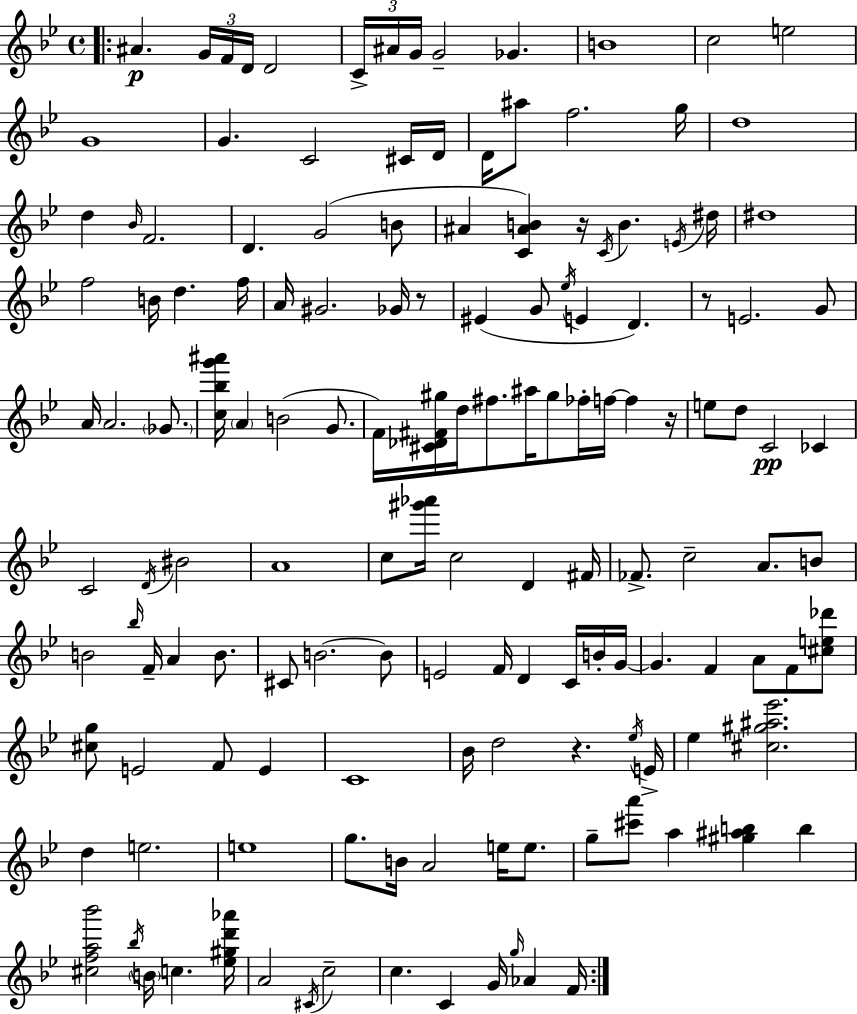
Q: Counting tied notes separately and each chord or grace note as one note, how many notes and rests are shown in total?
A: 145